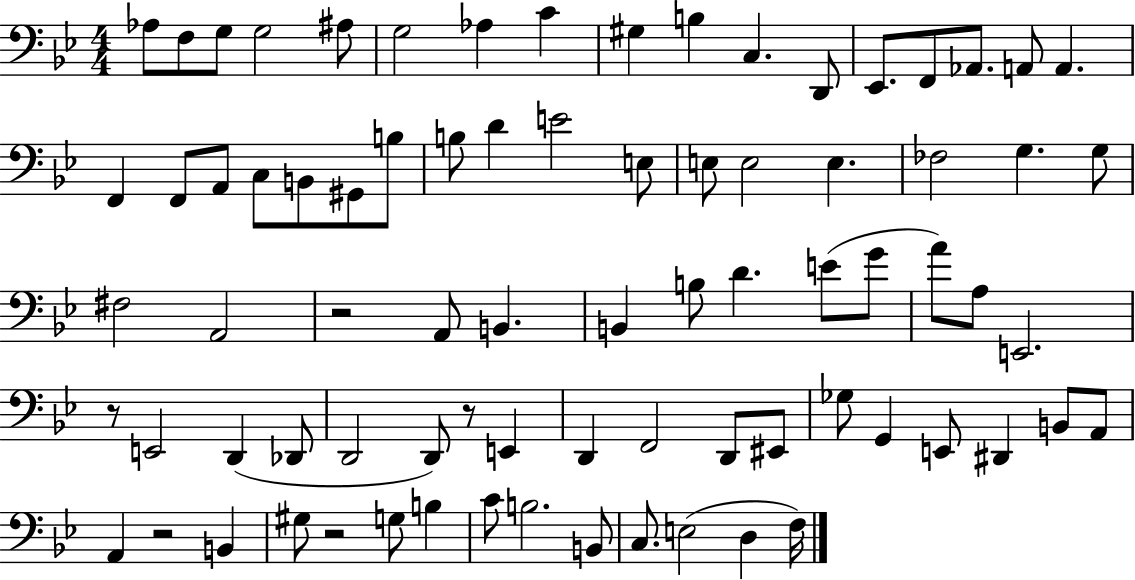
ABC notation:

X:1
T:
M:4/4
L:1/8
K:Bb clef=bass
_A, F, G, G,4 ^A, | G,4 _A,2 C2 | ^G,2 =B,2 C,3 D,, | E,,3/2 F,, _A,,3/2 =A,, =A,,3 |
F,,2 F,, A,, C, =B,, ^G,, =B, | =B, D2 =E4 =E, | =E, =E,4 =E,3 | _F,4 G,3 G, |
^F,4 A,,4 | z4 A,, =B,,3 | =B,,2 =B, D3 (=E G | A) A, =E,,6 |
z =E,,4 (D,,2 _D,, | D,,4 D,,) z =E,,2 | D,,2 F,,4 D,, ^E,, | _G, =G,,2 =E,, ^D,,2 =B,, A,, |
A,,2 z4 =B,,2 | ^G, z4 =G, =B,2 | C =B,6 =B,, | C,3/2 (=E,4 D,2 F,/2) |]